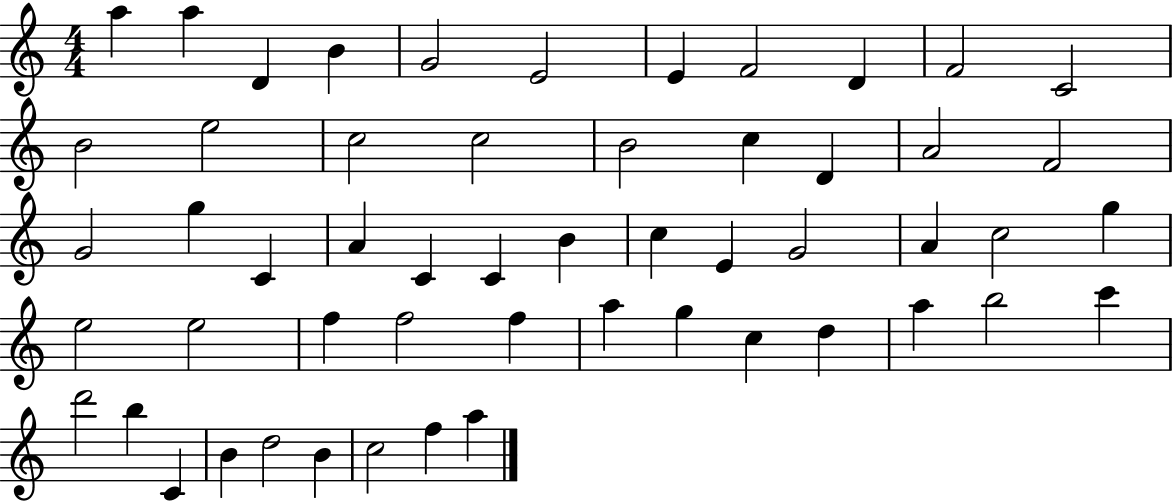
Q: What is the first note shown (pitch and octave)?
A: A5